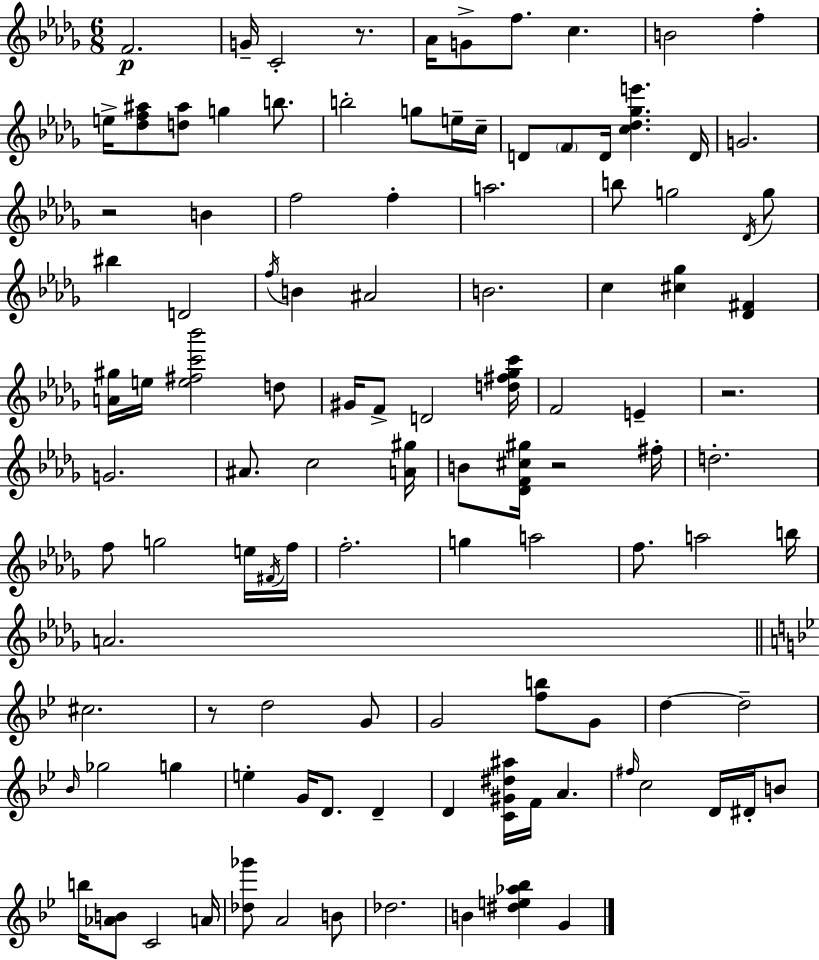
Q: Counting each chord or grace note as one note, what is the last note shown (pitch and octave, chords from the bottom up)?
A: G4